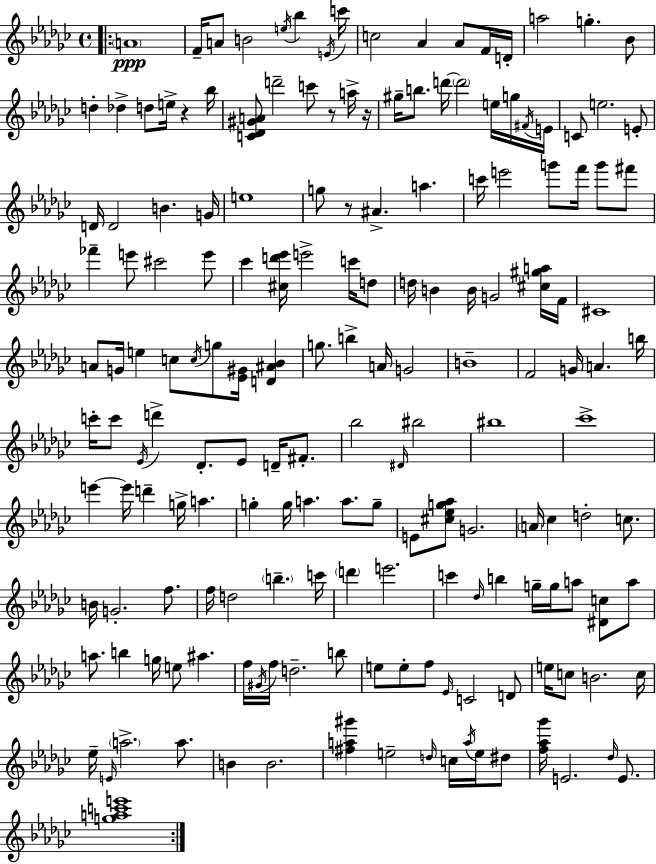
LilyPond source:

{
  \clef treble
  \time 4/4
  \defaultTimeSignature
  \key ees \minor
  \repeat volta 2 { \bar ".|:" \parenthesize a'1\ppp | f'16-- a'8 b'2 \acciaccatura { e''16 } bes''4 \acciaccatura { e'16 } c'''16 | c''2 aes'4 aes'8 f'16 d'16-. | a''2 g''4.-. bes'8 | \break d''4-. des''4-> d''8 e''16-> r4 bes''16 | <c' des' gis' a'>8 d'''2-- c'''8 r8 a''16-> r16 | gis''16-- b''8. d'''16~ \parenthesize d'''2 e''16 g''16 \acciaccatura { fis'16 } e'16 | c'8 e''2. e'8-. | \break d'16 d'2 b'4. g'16 | e''1 | g''8 r8 ais'4.-> a''4. | c'''16 e'''2 g'''8 f'''16 g'''8 fis'''8 | \break fes'''4-- e'''8 cis'''2 e'''8 | ces'''4 <cis'' d''' ees'''>16 e'''2-> c'''16 d''8 | d''16 b'4 b'16 g'2 <cis'' gis'' a''>16 f'16 | cis'1 | \break a'8 g'16 e''4 c''8 \acciaccatura { c''16 } g''8 <ees' gis'>16 <d' ais' bes'>4 | g''8. b''4-> a'16 g'2 | b'1-- | f'2 g'16 a'4. b''16 | \break c'''16-. c'''8 \acciaccatura { ees'16 } d'''4-> des'8.-. ees'8 d'16-- fis'8.-. | bes''2 \grace { dis'16 } bis''2 | bis''1 | ces'''1-> | \break e'''4~ e'''16 d'''4-- g''16-> a''4. | g''4-. g''16 a''4. a''8. g''8-- | e'8 <cis'' ees'' g'' aes''>8 g'2. | \parenthesize a'16 ces''4 d''2-. c''8. | \break b'16 g'2.-. f''8. | f''16 d''2 \parenthesize b''4.-- c'''16 | \parenthesize d'''4 e'''2. | c'''4 \grace { des''16 } b''4 g''16-- g''16 a''8 <dis' c''>8 a''8 | \break a''8. b''4 g''16 e''8 ais''4. | f''16 \acciaccatura { gis'16 } f''16 d''2.-- b''8 | e''8 e''8-. f''8 \grace { ees'16 } c'2 d'8 | e''16 c''8 b'2. c''16 | \break ees''16-- \grace { e'16 } \parenthesize a''2.-> a''8. | b'4 b'2. | <fis'' a'' gis'''>4 e''2-- \grace { d''16 } c''16 \acciaccatura { a''16 } e''16 dis''8 | <f'' aes'' ges'''>16 e'2. \grace { des''16 } e'8. | \break <g'' a'' c''' e'''>1 | }
}